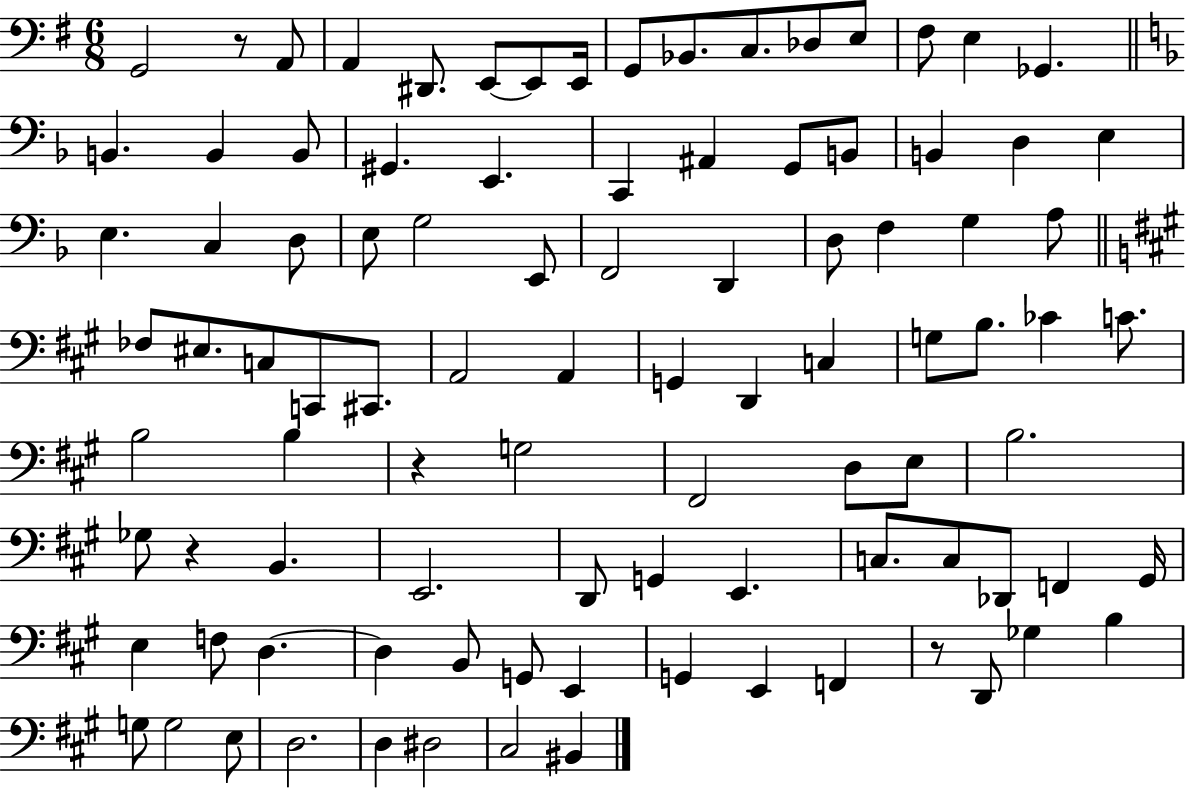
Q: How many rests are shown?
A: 4